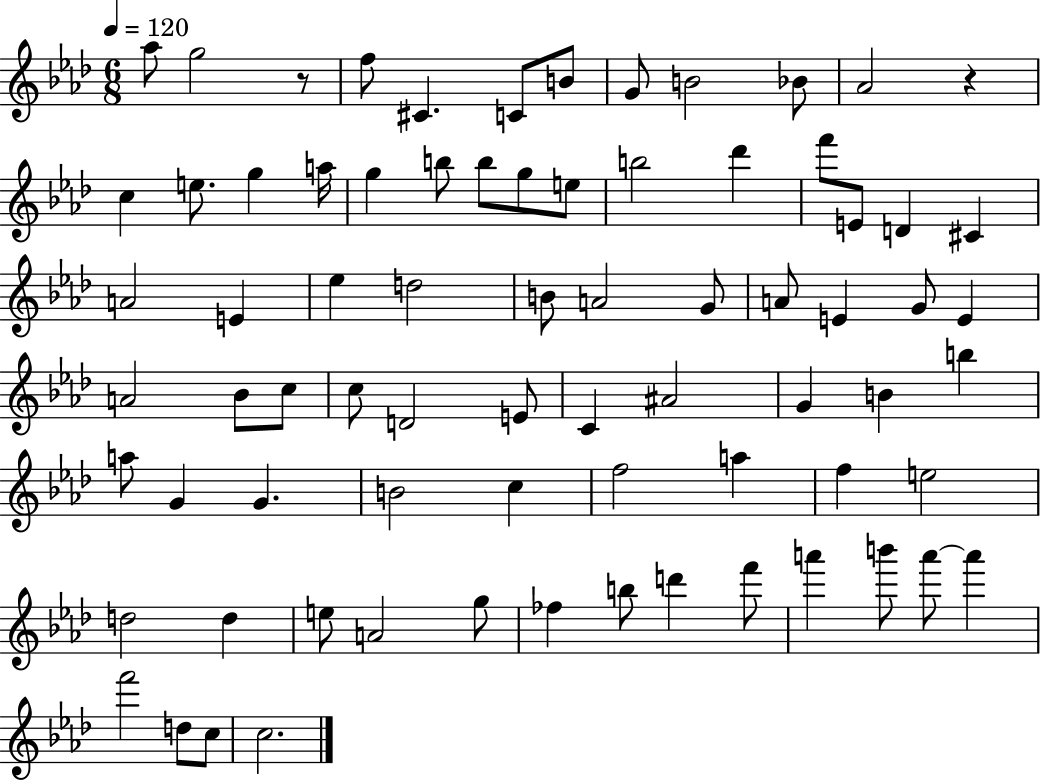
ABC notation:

X:1
T:
M:6/8
L:1/8
Q:1/4=120
K:Ab
a g4 z | f ^C3 =C =B | G =B4 _B | A4 z2 |
c2 =e3/2 g2 =a/2 | g2 =b =b g =e | =b4 d'2 | f' =E =D2 ^C2 |
=A4 =E2 | e2 =d4 | =B =A4 G | =A =E2 G =E2 |
=A4 B c | c =D4 =E | C2 ^A4 | G2 =B2 =b2 |
=a G2 G3 | =B4 c2 | f4 =a2 | f2 =e4 |
=d4 =d2 | =e =A4 g | _f2 =b =d'2 =f' | =a'2 =b' =a'- =a'2 |
f'4 =d c | c6 |]